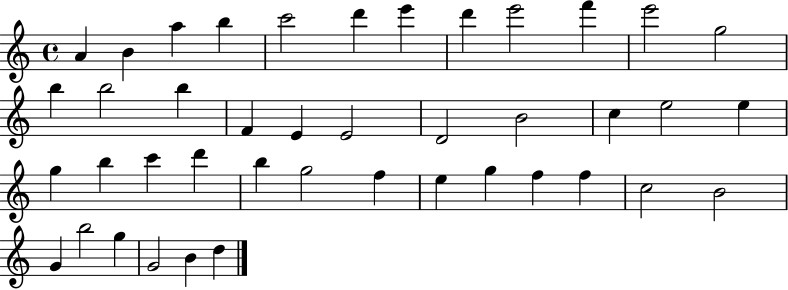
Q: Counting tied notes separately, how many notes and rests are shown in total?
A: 42